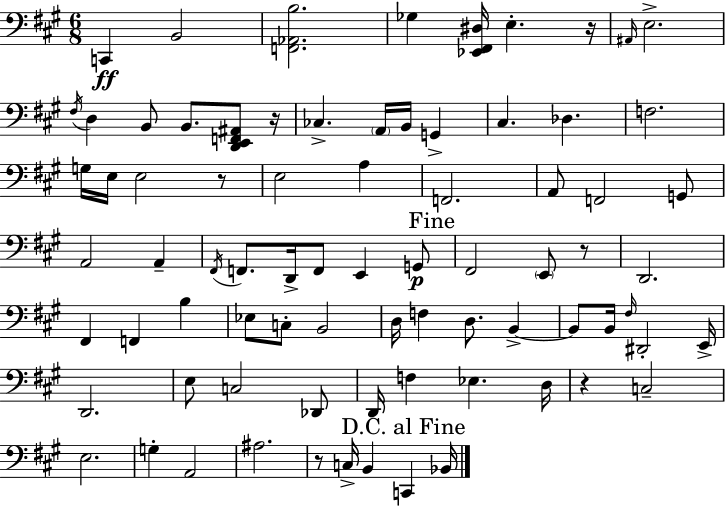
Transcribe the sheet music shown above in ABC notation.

X:1
T:
M:6/8
L:1/8
K:A clef=bass
!ff!=C,,2 B,,4 | [=F,,_A,,B,]6 | _G,2 [_E,,F,,^D,]/2 .=E,3 z/2 | {^A,,/2} !accent!E,6 |
{/F,/2} D,2 B,, B,,3/2 [D,,E,,=F,,^A,,] z/2 | !accent!_C,3 A,,/2 B,,/2 !accent!=G,,2 | C,3 _D,3 | =F,6 |
=G,/2 E,/2 E,4 z | E,4 A,2 | =F,,6 | A,, =F,,4 =G,, |
A,,4 !tenuto!A,,2 | {/F,,/2} =F,,3/2 !accent!D,,/2 =F,, E,,2 !p!=G,, "^Fine"| F,,4 E,, z | D,,6 |
F,,2 =F,,2 B,2 | _E, .=C, B,,4 | D,/2 =F,2 D,3/2 !accent!B,,2- | B,, B,,/2 {F,/2} .^D,,4 !accent!E,,/2 |
D,,6 | E, =C,4 _D,, | D,,/2 =F,2 _E,3 D,/2 | z2 !tenuto!=C,4 |
E,6 | .=G,2 A,,4 | ^A,6 | z !accent!=C,/2 B,,2 =C,,2 _B,,/2 "^D.C. al Fine"|]